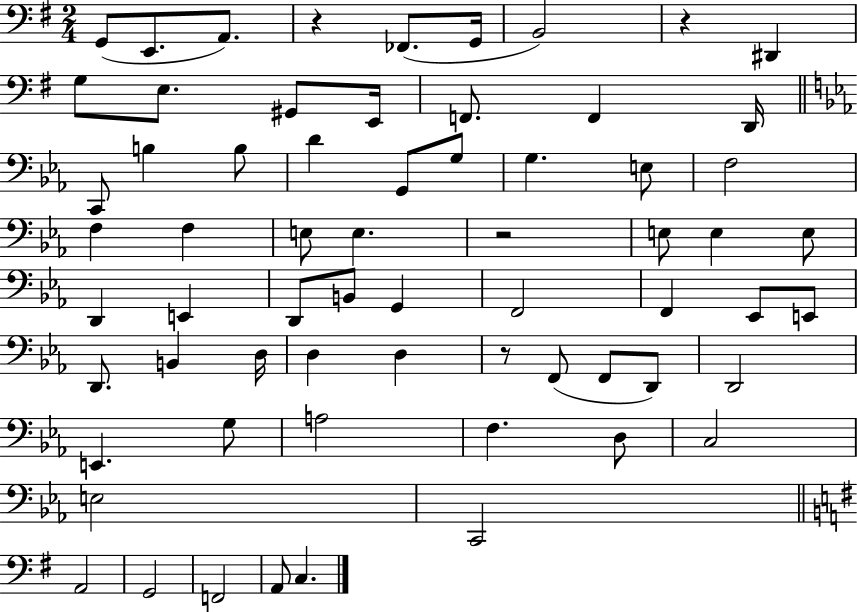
{
  \clef bass
  \numericTimeSignature
  \time 2/4
  \key g \major
  g,8( e,8. a,8.) | r4 fes,8.( g,16 | b,2) | r4 dis,4 | \break g8 e8. gis,8 e,16 | f,8. f,4 d,16 | \bar "||" \break \key ees \major c,8 b4 b8 | d'4 g,8 g8 | g4. e8 | f2 | \break f4 f4 | e8 e4. | r2 | e8 e4 e8 | \break d,4 e,4 | d,8 b,8 g,4 | f,2 | f,4 ees,8 e,8 | \break d,8. b,4 d16 | d4 d4 | r8 f,8( f,8 d,8) | d,2 | \break e,4. g8 | a2 | f4. d8 | c2 | \break e2 | c,2 | \bar "||" \break \key g \major a,2 | g,2 | f,2 | a,8 c4. | \break \bar "|."
}